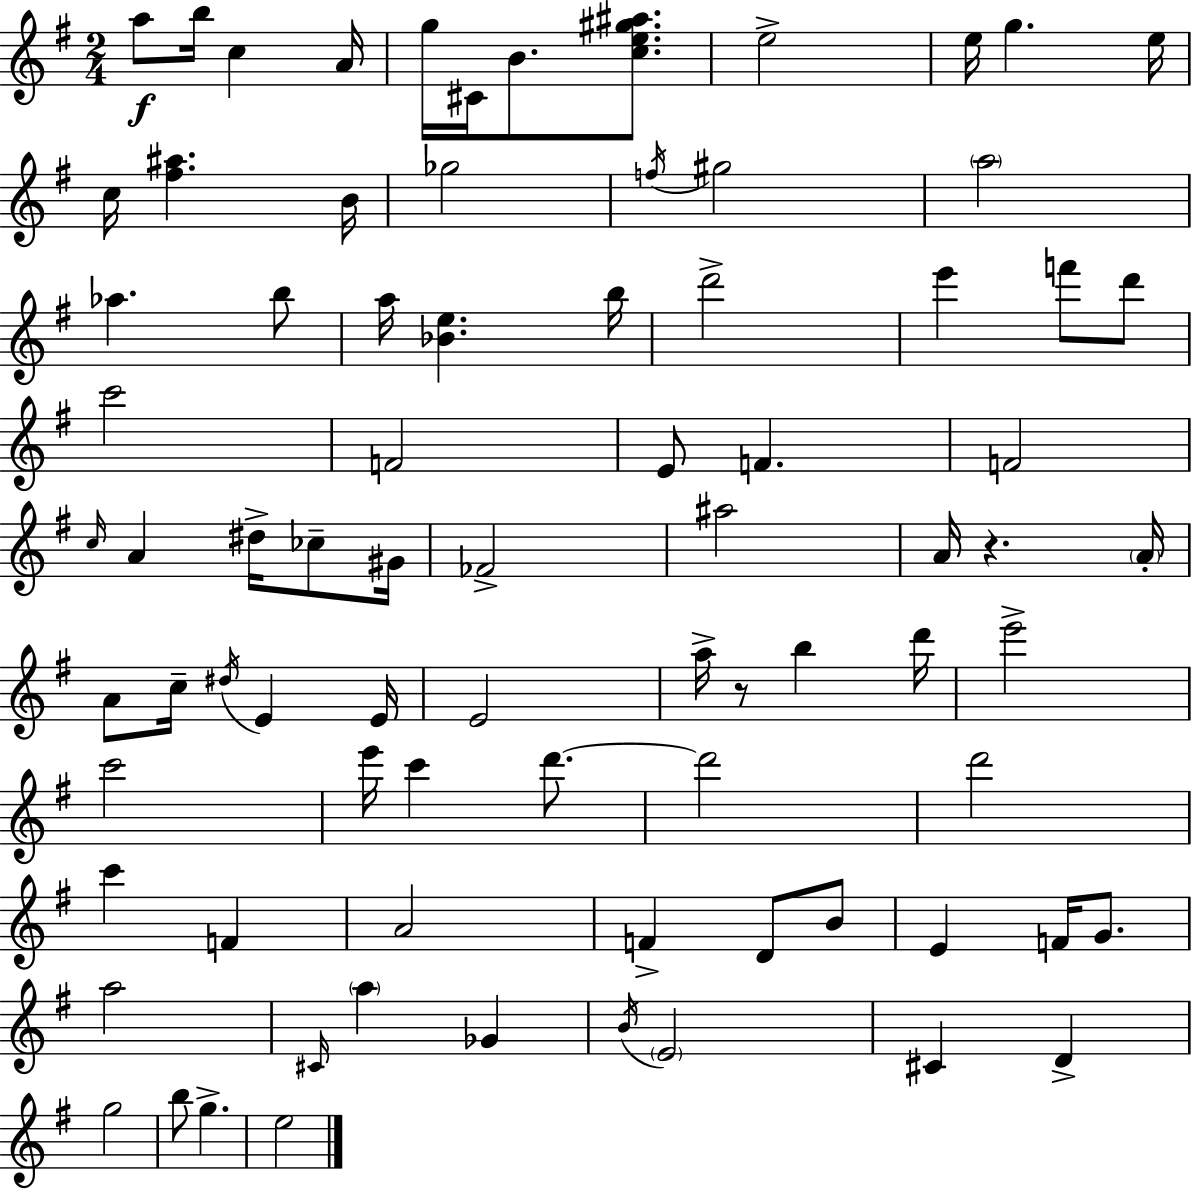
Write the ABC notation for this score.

X:1
T:
M:2/4
L:1/8
K:G
!f!a b/2 c2 A/2 | g/2 ^C/2 B3/2 [=ce^g^a]3/2 | !accent!e4 | e/2 g3 e/2 |
c/2 [f^a]3 B/2 | _g4 | {/=f/2} ^g4 | a4 |
_a3 b | a/2 [_Be]3 =b/2 | !accent!d'4 | e'2 =f' d' |
c'4 | =F4 | E =F3 | =F4 |
{c/2} A2 !accent!^d/2 !tenuto!_c ^G/2 | !accent!_F4 | ^a4 | A/2 z3 .A/2 |
A !tenuto!c/2 {/^d/2} E2 E/2 | E4 | !accent!a/2 z b2 d'/2 | !accent!e'4 |
c'4 | e'/2 c'2 d'3/2- | d'4 | d'4 |
c'2 =F2 | A4 | !accent!=F2 D B | E2 =F/2 G3/2 |
a4 | {^C/2} a2 _G2 | {/B/2} E4 | ^C2 !accent!D2 |
g4 | b !accent!g3 | e4 |]